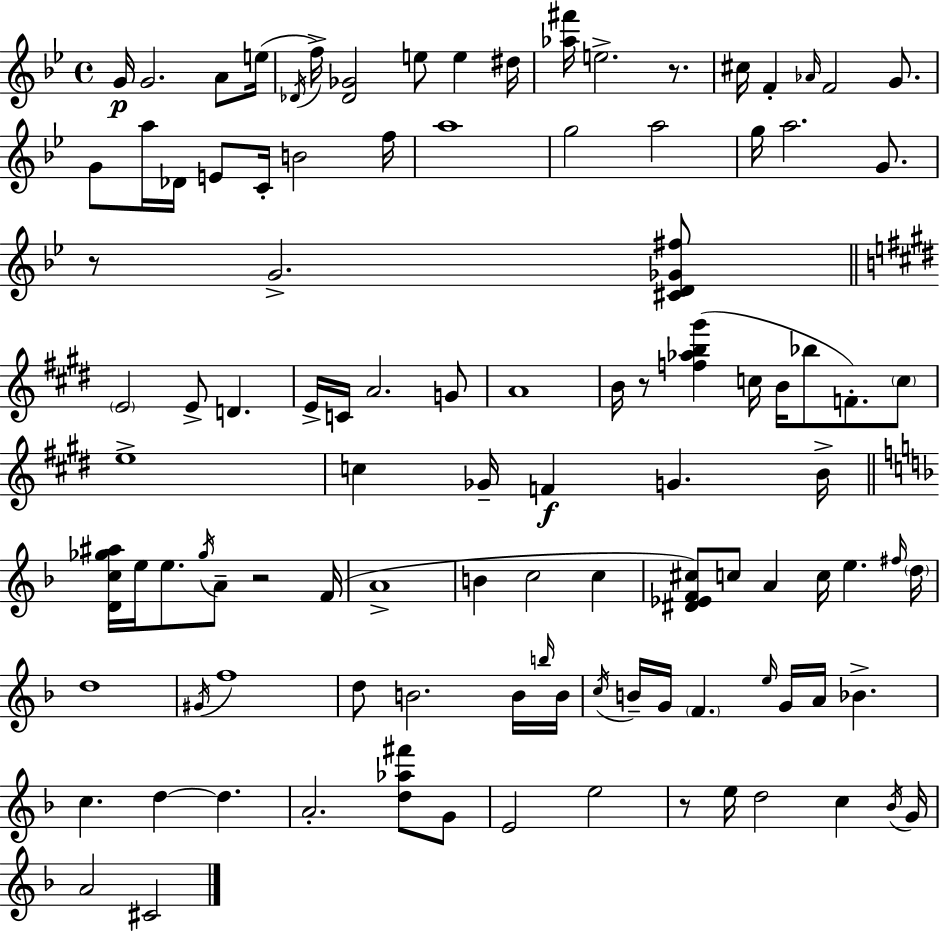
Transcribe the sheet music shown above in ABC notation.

X:1
T:
M:C
L:1/8
K:Bb
!p!G/2 G6 A (=e/2 | {/_D/2} !accent!f/2) [_D_G]4 =e =e2 ^d/2 | [_a^f']/2 !accent!=e6 z3/2 | ^c/2 .F2 {_A/2} F4 G3/2 |
G a/2 _D/2 =E .C/2 =B4 f/2 | a8 | g4 a4 | g/2 a6 G3/2 |
z !accent!G6 [^CD_G^f] ||
K:E
E4 !accent!E =D3 | !accent!E/2 =C/2 A6 =G | A8 | B/2 z ([=f_abg']2 =c/2 B/2 _b .=F3/2) =c |
!accent!e8 | =c2 !tenuto!_G/2 !f!=F2 =G3 !accent!B/2 ||
K:Dm
[Dc_g^a]/2 e/2 e3/2 {/_g/2} !tenuto!=A z4 (F/2 | !accent!A8 | =B2 c4 c2 | [^D_EF^c]) =c A2 =c/2 =e3 {^f/2} =d/2 |
d8 | {/^G/2} f8 | d =B6 =B/2 {=b/2} =B/2 | {/c/2} !tenuto!=B/2 G/2 F3 {e/2} G/2 A/2 !accent!_B3 |
c3 d2- d3 | .A6 [d_a^f'] G | E4 e4 | z e/2 d4 c2 {/B/2} G/2 |
A4 ^C4 |]